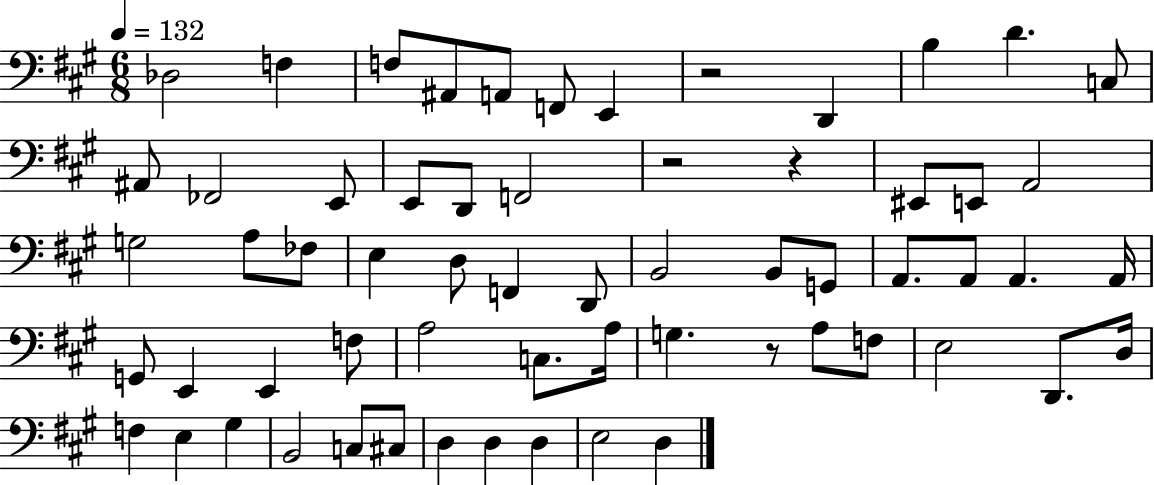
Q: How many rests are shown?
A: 4